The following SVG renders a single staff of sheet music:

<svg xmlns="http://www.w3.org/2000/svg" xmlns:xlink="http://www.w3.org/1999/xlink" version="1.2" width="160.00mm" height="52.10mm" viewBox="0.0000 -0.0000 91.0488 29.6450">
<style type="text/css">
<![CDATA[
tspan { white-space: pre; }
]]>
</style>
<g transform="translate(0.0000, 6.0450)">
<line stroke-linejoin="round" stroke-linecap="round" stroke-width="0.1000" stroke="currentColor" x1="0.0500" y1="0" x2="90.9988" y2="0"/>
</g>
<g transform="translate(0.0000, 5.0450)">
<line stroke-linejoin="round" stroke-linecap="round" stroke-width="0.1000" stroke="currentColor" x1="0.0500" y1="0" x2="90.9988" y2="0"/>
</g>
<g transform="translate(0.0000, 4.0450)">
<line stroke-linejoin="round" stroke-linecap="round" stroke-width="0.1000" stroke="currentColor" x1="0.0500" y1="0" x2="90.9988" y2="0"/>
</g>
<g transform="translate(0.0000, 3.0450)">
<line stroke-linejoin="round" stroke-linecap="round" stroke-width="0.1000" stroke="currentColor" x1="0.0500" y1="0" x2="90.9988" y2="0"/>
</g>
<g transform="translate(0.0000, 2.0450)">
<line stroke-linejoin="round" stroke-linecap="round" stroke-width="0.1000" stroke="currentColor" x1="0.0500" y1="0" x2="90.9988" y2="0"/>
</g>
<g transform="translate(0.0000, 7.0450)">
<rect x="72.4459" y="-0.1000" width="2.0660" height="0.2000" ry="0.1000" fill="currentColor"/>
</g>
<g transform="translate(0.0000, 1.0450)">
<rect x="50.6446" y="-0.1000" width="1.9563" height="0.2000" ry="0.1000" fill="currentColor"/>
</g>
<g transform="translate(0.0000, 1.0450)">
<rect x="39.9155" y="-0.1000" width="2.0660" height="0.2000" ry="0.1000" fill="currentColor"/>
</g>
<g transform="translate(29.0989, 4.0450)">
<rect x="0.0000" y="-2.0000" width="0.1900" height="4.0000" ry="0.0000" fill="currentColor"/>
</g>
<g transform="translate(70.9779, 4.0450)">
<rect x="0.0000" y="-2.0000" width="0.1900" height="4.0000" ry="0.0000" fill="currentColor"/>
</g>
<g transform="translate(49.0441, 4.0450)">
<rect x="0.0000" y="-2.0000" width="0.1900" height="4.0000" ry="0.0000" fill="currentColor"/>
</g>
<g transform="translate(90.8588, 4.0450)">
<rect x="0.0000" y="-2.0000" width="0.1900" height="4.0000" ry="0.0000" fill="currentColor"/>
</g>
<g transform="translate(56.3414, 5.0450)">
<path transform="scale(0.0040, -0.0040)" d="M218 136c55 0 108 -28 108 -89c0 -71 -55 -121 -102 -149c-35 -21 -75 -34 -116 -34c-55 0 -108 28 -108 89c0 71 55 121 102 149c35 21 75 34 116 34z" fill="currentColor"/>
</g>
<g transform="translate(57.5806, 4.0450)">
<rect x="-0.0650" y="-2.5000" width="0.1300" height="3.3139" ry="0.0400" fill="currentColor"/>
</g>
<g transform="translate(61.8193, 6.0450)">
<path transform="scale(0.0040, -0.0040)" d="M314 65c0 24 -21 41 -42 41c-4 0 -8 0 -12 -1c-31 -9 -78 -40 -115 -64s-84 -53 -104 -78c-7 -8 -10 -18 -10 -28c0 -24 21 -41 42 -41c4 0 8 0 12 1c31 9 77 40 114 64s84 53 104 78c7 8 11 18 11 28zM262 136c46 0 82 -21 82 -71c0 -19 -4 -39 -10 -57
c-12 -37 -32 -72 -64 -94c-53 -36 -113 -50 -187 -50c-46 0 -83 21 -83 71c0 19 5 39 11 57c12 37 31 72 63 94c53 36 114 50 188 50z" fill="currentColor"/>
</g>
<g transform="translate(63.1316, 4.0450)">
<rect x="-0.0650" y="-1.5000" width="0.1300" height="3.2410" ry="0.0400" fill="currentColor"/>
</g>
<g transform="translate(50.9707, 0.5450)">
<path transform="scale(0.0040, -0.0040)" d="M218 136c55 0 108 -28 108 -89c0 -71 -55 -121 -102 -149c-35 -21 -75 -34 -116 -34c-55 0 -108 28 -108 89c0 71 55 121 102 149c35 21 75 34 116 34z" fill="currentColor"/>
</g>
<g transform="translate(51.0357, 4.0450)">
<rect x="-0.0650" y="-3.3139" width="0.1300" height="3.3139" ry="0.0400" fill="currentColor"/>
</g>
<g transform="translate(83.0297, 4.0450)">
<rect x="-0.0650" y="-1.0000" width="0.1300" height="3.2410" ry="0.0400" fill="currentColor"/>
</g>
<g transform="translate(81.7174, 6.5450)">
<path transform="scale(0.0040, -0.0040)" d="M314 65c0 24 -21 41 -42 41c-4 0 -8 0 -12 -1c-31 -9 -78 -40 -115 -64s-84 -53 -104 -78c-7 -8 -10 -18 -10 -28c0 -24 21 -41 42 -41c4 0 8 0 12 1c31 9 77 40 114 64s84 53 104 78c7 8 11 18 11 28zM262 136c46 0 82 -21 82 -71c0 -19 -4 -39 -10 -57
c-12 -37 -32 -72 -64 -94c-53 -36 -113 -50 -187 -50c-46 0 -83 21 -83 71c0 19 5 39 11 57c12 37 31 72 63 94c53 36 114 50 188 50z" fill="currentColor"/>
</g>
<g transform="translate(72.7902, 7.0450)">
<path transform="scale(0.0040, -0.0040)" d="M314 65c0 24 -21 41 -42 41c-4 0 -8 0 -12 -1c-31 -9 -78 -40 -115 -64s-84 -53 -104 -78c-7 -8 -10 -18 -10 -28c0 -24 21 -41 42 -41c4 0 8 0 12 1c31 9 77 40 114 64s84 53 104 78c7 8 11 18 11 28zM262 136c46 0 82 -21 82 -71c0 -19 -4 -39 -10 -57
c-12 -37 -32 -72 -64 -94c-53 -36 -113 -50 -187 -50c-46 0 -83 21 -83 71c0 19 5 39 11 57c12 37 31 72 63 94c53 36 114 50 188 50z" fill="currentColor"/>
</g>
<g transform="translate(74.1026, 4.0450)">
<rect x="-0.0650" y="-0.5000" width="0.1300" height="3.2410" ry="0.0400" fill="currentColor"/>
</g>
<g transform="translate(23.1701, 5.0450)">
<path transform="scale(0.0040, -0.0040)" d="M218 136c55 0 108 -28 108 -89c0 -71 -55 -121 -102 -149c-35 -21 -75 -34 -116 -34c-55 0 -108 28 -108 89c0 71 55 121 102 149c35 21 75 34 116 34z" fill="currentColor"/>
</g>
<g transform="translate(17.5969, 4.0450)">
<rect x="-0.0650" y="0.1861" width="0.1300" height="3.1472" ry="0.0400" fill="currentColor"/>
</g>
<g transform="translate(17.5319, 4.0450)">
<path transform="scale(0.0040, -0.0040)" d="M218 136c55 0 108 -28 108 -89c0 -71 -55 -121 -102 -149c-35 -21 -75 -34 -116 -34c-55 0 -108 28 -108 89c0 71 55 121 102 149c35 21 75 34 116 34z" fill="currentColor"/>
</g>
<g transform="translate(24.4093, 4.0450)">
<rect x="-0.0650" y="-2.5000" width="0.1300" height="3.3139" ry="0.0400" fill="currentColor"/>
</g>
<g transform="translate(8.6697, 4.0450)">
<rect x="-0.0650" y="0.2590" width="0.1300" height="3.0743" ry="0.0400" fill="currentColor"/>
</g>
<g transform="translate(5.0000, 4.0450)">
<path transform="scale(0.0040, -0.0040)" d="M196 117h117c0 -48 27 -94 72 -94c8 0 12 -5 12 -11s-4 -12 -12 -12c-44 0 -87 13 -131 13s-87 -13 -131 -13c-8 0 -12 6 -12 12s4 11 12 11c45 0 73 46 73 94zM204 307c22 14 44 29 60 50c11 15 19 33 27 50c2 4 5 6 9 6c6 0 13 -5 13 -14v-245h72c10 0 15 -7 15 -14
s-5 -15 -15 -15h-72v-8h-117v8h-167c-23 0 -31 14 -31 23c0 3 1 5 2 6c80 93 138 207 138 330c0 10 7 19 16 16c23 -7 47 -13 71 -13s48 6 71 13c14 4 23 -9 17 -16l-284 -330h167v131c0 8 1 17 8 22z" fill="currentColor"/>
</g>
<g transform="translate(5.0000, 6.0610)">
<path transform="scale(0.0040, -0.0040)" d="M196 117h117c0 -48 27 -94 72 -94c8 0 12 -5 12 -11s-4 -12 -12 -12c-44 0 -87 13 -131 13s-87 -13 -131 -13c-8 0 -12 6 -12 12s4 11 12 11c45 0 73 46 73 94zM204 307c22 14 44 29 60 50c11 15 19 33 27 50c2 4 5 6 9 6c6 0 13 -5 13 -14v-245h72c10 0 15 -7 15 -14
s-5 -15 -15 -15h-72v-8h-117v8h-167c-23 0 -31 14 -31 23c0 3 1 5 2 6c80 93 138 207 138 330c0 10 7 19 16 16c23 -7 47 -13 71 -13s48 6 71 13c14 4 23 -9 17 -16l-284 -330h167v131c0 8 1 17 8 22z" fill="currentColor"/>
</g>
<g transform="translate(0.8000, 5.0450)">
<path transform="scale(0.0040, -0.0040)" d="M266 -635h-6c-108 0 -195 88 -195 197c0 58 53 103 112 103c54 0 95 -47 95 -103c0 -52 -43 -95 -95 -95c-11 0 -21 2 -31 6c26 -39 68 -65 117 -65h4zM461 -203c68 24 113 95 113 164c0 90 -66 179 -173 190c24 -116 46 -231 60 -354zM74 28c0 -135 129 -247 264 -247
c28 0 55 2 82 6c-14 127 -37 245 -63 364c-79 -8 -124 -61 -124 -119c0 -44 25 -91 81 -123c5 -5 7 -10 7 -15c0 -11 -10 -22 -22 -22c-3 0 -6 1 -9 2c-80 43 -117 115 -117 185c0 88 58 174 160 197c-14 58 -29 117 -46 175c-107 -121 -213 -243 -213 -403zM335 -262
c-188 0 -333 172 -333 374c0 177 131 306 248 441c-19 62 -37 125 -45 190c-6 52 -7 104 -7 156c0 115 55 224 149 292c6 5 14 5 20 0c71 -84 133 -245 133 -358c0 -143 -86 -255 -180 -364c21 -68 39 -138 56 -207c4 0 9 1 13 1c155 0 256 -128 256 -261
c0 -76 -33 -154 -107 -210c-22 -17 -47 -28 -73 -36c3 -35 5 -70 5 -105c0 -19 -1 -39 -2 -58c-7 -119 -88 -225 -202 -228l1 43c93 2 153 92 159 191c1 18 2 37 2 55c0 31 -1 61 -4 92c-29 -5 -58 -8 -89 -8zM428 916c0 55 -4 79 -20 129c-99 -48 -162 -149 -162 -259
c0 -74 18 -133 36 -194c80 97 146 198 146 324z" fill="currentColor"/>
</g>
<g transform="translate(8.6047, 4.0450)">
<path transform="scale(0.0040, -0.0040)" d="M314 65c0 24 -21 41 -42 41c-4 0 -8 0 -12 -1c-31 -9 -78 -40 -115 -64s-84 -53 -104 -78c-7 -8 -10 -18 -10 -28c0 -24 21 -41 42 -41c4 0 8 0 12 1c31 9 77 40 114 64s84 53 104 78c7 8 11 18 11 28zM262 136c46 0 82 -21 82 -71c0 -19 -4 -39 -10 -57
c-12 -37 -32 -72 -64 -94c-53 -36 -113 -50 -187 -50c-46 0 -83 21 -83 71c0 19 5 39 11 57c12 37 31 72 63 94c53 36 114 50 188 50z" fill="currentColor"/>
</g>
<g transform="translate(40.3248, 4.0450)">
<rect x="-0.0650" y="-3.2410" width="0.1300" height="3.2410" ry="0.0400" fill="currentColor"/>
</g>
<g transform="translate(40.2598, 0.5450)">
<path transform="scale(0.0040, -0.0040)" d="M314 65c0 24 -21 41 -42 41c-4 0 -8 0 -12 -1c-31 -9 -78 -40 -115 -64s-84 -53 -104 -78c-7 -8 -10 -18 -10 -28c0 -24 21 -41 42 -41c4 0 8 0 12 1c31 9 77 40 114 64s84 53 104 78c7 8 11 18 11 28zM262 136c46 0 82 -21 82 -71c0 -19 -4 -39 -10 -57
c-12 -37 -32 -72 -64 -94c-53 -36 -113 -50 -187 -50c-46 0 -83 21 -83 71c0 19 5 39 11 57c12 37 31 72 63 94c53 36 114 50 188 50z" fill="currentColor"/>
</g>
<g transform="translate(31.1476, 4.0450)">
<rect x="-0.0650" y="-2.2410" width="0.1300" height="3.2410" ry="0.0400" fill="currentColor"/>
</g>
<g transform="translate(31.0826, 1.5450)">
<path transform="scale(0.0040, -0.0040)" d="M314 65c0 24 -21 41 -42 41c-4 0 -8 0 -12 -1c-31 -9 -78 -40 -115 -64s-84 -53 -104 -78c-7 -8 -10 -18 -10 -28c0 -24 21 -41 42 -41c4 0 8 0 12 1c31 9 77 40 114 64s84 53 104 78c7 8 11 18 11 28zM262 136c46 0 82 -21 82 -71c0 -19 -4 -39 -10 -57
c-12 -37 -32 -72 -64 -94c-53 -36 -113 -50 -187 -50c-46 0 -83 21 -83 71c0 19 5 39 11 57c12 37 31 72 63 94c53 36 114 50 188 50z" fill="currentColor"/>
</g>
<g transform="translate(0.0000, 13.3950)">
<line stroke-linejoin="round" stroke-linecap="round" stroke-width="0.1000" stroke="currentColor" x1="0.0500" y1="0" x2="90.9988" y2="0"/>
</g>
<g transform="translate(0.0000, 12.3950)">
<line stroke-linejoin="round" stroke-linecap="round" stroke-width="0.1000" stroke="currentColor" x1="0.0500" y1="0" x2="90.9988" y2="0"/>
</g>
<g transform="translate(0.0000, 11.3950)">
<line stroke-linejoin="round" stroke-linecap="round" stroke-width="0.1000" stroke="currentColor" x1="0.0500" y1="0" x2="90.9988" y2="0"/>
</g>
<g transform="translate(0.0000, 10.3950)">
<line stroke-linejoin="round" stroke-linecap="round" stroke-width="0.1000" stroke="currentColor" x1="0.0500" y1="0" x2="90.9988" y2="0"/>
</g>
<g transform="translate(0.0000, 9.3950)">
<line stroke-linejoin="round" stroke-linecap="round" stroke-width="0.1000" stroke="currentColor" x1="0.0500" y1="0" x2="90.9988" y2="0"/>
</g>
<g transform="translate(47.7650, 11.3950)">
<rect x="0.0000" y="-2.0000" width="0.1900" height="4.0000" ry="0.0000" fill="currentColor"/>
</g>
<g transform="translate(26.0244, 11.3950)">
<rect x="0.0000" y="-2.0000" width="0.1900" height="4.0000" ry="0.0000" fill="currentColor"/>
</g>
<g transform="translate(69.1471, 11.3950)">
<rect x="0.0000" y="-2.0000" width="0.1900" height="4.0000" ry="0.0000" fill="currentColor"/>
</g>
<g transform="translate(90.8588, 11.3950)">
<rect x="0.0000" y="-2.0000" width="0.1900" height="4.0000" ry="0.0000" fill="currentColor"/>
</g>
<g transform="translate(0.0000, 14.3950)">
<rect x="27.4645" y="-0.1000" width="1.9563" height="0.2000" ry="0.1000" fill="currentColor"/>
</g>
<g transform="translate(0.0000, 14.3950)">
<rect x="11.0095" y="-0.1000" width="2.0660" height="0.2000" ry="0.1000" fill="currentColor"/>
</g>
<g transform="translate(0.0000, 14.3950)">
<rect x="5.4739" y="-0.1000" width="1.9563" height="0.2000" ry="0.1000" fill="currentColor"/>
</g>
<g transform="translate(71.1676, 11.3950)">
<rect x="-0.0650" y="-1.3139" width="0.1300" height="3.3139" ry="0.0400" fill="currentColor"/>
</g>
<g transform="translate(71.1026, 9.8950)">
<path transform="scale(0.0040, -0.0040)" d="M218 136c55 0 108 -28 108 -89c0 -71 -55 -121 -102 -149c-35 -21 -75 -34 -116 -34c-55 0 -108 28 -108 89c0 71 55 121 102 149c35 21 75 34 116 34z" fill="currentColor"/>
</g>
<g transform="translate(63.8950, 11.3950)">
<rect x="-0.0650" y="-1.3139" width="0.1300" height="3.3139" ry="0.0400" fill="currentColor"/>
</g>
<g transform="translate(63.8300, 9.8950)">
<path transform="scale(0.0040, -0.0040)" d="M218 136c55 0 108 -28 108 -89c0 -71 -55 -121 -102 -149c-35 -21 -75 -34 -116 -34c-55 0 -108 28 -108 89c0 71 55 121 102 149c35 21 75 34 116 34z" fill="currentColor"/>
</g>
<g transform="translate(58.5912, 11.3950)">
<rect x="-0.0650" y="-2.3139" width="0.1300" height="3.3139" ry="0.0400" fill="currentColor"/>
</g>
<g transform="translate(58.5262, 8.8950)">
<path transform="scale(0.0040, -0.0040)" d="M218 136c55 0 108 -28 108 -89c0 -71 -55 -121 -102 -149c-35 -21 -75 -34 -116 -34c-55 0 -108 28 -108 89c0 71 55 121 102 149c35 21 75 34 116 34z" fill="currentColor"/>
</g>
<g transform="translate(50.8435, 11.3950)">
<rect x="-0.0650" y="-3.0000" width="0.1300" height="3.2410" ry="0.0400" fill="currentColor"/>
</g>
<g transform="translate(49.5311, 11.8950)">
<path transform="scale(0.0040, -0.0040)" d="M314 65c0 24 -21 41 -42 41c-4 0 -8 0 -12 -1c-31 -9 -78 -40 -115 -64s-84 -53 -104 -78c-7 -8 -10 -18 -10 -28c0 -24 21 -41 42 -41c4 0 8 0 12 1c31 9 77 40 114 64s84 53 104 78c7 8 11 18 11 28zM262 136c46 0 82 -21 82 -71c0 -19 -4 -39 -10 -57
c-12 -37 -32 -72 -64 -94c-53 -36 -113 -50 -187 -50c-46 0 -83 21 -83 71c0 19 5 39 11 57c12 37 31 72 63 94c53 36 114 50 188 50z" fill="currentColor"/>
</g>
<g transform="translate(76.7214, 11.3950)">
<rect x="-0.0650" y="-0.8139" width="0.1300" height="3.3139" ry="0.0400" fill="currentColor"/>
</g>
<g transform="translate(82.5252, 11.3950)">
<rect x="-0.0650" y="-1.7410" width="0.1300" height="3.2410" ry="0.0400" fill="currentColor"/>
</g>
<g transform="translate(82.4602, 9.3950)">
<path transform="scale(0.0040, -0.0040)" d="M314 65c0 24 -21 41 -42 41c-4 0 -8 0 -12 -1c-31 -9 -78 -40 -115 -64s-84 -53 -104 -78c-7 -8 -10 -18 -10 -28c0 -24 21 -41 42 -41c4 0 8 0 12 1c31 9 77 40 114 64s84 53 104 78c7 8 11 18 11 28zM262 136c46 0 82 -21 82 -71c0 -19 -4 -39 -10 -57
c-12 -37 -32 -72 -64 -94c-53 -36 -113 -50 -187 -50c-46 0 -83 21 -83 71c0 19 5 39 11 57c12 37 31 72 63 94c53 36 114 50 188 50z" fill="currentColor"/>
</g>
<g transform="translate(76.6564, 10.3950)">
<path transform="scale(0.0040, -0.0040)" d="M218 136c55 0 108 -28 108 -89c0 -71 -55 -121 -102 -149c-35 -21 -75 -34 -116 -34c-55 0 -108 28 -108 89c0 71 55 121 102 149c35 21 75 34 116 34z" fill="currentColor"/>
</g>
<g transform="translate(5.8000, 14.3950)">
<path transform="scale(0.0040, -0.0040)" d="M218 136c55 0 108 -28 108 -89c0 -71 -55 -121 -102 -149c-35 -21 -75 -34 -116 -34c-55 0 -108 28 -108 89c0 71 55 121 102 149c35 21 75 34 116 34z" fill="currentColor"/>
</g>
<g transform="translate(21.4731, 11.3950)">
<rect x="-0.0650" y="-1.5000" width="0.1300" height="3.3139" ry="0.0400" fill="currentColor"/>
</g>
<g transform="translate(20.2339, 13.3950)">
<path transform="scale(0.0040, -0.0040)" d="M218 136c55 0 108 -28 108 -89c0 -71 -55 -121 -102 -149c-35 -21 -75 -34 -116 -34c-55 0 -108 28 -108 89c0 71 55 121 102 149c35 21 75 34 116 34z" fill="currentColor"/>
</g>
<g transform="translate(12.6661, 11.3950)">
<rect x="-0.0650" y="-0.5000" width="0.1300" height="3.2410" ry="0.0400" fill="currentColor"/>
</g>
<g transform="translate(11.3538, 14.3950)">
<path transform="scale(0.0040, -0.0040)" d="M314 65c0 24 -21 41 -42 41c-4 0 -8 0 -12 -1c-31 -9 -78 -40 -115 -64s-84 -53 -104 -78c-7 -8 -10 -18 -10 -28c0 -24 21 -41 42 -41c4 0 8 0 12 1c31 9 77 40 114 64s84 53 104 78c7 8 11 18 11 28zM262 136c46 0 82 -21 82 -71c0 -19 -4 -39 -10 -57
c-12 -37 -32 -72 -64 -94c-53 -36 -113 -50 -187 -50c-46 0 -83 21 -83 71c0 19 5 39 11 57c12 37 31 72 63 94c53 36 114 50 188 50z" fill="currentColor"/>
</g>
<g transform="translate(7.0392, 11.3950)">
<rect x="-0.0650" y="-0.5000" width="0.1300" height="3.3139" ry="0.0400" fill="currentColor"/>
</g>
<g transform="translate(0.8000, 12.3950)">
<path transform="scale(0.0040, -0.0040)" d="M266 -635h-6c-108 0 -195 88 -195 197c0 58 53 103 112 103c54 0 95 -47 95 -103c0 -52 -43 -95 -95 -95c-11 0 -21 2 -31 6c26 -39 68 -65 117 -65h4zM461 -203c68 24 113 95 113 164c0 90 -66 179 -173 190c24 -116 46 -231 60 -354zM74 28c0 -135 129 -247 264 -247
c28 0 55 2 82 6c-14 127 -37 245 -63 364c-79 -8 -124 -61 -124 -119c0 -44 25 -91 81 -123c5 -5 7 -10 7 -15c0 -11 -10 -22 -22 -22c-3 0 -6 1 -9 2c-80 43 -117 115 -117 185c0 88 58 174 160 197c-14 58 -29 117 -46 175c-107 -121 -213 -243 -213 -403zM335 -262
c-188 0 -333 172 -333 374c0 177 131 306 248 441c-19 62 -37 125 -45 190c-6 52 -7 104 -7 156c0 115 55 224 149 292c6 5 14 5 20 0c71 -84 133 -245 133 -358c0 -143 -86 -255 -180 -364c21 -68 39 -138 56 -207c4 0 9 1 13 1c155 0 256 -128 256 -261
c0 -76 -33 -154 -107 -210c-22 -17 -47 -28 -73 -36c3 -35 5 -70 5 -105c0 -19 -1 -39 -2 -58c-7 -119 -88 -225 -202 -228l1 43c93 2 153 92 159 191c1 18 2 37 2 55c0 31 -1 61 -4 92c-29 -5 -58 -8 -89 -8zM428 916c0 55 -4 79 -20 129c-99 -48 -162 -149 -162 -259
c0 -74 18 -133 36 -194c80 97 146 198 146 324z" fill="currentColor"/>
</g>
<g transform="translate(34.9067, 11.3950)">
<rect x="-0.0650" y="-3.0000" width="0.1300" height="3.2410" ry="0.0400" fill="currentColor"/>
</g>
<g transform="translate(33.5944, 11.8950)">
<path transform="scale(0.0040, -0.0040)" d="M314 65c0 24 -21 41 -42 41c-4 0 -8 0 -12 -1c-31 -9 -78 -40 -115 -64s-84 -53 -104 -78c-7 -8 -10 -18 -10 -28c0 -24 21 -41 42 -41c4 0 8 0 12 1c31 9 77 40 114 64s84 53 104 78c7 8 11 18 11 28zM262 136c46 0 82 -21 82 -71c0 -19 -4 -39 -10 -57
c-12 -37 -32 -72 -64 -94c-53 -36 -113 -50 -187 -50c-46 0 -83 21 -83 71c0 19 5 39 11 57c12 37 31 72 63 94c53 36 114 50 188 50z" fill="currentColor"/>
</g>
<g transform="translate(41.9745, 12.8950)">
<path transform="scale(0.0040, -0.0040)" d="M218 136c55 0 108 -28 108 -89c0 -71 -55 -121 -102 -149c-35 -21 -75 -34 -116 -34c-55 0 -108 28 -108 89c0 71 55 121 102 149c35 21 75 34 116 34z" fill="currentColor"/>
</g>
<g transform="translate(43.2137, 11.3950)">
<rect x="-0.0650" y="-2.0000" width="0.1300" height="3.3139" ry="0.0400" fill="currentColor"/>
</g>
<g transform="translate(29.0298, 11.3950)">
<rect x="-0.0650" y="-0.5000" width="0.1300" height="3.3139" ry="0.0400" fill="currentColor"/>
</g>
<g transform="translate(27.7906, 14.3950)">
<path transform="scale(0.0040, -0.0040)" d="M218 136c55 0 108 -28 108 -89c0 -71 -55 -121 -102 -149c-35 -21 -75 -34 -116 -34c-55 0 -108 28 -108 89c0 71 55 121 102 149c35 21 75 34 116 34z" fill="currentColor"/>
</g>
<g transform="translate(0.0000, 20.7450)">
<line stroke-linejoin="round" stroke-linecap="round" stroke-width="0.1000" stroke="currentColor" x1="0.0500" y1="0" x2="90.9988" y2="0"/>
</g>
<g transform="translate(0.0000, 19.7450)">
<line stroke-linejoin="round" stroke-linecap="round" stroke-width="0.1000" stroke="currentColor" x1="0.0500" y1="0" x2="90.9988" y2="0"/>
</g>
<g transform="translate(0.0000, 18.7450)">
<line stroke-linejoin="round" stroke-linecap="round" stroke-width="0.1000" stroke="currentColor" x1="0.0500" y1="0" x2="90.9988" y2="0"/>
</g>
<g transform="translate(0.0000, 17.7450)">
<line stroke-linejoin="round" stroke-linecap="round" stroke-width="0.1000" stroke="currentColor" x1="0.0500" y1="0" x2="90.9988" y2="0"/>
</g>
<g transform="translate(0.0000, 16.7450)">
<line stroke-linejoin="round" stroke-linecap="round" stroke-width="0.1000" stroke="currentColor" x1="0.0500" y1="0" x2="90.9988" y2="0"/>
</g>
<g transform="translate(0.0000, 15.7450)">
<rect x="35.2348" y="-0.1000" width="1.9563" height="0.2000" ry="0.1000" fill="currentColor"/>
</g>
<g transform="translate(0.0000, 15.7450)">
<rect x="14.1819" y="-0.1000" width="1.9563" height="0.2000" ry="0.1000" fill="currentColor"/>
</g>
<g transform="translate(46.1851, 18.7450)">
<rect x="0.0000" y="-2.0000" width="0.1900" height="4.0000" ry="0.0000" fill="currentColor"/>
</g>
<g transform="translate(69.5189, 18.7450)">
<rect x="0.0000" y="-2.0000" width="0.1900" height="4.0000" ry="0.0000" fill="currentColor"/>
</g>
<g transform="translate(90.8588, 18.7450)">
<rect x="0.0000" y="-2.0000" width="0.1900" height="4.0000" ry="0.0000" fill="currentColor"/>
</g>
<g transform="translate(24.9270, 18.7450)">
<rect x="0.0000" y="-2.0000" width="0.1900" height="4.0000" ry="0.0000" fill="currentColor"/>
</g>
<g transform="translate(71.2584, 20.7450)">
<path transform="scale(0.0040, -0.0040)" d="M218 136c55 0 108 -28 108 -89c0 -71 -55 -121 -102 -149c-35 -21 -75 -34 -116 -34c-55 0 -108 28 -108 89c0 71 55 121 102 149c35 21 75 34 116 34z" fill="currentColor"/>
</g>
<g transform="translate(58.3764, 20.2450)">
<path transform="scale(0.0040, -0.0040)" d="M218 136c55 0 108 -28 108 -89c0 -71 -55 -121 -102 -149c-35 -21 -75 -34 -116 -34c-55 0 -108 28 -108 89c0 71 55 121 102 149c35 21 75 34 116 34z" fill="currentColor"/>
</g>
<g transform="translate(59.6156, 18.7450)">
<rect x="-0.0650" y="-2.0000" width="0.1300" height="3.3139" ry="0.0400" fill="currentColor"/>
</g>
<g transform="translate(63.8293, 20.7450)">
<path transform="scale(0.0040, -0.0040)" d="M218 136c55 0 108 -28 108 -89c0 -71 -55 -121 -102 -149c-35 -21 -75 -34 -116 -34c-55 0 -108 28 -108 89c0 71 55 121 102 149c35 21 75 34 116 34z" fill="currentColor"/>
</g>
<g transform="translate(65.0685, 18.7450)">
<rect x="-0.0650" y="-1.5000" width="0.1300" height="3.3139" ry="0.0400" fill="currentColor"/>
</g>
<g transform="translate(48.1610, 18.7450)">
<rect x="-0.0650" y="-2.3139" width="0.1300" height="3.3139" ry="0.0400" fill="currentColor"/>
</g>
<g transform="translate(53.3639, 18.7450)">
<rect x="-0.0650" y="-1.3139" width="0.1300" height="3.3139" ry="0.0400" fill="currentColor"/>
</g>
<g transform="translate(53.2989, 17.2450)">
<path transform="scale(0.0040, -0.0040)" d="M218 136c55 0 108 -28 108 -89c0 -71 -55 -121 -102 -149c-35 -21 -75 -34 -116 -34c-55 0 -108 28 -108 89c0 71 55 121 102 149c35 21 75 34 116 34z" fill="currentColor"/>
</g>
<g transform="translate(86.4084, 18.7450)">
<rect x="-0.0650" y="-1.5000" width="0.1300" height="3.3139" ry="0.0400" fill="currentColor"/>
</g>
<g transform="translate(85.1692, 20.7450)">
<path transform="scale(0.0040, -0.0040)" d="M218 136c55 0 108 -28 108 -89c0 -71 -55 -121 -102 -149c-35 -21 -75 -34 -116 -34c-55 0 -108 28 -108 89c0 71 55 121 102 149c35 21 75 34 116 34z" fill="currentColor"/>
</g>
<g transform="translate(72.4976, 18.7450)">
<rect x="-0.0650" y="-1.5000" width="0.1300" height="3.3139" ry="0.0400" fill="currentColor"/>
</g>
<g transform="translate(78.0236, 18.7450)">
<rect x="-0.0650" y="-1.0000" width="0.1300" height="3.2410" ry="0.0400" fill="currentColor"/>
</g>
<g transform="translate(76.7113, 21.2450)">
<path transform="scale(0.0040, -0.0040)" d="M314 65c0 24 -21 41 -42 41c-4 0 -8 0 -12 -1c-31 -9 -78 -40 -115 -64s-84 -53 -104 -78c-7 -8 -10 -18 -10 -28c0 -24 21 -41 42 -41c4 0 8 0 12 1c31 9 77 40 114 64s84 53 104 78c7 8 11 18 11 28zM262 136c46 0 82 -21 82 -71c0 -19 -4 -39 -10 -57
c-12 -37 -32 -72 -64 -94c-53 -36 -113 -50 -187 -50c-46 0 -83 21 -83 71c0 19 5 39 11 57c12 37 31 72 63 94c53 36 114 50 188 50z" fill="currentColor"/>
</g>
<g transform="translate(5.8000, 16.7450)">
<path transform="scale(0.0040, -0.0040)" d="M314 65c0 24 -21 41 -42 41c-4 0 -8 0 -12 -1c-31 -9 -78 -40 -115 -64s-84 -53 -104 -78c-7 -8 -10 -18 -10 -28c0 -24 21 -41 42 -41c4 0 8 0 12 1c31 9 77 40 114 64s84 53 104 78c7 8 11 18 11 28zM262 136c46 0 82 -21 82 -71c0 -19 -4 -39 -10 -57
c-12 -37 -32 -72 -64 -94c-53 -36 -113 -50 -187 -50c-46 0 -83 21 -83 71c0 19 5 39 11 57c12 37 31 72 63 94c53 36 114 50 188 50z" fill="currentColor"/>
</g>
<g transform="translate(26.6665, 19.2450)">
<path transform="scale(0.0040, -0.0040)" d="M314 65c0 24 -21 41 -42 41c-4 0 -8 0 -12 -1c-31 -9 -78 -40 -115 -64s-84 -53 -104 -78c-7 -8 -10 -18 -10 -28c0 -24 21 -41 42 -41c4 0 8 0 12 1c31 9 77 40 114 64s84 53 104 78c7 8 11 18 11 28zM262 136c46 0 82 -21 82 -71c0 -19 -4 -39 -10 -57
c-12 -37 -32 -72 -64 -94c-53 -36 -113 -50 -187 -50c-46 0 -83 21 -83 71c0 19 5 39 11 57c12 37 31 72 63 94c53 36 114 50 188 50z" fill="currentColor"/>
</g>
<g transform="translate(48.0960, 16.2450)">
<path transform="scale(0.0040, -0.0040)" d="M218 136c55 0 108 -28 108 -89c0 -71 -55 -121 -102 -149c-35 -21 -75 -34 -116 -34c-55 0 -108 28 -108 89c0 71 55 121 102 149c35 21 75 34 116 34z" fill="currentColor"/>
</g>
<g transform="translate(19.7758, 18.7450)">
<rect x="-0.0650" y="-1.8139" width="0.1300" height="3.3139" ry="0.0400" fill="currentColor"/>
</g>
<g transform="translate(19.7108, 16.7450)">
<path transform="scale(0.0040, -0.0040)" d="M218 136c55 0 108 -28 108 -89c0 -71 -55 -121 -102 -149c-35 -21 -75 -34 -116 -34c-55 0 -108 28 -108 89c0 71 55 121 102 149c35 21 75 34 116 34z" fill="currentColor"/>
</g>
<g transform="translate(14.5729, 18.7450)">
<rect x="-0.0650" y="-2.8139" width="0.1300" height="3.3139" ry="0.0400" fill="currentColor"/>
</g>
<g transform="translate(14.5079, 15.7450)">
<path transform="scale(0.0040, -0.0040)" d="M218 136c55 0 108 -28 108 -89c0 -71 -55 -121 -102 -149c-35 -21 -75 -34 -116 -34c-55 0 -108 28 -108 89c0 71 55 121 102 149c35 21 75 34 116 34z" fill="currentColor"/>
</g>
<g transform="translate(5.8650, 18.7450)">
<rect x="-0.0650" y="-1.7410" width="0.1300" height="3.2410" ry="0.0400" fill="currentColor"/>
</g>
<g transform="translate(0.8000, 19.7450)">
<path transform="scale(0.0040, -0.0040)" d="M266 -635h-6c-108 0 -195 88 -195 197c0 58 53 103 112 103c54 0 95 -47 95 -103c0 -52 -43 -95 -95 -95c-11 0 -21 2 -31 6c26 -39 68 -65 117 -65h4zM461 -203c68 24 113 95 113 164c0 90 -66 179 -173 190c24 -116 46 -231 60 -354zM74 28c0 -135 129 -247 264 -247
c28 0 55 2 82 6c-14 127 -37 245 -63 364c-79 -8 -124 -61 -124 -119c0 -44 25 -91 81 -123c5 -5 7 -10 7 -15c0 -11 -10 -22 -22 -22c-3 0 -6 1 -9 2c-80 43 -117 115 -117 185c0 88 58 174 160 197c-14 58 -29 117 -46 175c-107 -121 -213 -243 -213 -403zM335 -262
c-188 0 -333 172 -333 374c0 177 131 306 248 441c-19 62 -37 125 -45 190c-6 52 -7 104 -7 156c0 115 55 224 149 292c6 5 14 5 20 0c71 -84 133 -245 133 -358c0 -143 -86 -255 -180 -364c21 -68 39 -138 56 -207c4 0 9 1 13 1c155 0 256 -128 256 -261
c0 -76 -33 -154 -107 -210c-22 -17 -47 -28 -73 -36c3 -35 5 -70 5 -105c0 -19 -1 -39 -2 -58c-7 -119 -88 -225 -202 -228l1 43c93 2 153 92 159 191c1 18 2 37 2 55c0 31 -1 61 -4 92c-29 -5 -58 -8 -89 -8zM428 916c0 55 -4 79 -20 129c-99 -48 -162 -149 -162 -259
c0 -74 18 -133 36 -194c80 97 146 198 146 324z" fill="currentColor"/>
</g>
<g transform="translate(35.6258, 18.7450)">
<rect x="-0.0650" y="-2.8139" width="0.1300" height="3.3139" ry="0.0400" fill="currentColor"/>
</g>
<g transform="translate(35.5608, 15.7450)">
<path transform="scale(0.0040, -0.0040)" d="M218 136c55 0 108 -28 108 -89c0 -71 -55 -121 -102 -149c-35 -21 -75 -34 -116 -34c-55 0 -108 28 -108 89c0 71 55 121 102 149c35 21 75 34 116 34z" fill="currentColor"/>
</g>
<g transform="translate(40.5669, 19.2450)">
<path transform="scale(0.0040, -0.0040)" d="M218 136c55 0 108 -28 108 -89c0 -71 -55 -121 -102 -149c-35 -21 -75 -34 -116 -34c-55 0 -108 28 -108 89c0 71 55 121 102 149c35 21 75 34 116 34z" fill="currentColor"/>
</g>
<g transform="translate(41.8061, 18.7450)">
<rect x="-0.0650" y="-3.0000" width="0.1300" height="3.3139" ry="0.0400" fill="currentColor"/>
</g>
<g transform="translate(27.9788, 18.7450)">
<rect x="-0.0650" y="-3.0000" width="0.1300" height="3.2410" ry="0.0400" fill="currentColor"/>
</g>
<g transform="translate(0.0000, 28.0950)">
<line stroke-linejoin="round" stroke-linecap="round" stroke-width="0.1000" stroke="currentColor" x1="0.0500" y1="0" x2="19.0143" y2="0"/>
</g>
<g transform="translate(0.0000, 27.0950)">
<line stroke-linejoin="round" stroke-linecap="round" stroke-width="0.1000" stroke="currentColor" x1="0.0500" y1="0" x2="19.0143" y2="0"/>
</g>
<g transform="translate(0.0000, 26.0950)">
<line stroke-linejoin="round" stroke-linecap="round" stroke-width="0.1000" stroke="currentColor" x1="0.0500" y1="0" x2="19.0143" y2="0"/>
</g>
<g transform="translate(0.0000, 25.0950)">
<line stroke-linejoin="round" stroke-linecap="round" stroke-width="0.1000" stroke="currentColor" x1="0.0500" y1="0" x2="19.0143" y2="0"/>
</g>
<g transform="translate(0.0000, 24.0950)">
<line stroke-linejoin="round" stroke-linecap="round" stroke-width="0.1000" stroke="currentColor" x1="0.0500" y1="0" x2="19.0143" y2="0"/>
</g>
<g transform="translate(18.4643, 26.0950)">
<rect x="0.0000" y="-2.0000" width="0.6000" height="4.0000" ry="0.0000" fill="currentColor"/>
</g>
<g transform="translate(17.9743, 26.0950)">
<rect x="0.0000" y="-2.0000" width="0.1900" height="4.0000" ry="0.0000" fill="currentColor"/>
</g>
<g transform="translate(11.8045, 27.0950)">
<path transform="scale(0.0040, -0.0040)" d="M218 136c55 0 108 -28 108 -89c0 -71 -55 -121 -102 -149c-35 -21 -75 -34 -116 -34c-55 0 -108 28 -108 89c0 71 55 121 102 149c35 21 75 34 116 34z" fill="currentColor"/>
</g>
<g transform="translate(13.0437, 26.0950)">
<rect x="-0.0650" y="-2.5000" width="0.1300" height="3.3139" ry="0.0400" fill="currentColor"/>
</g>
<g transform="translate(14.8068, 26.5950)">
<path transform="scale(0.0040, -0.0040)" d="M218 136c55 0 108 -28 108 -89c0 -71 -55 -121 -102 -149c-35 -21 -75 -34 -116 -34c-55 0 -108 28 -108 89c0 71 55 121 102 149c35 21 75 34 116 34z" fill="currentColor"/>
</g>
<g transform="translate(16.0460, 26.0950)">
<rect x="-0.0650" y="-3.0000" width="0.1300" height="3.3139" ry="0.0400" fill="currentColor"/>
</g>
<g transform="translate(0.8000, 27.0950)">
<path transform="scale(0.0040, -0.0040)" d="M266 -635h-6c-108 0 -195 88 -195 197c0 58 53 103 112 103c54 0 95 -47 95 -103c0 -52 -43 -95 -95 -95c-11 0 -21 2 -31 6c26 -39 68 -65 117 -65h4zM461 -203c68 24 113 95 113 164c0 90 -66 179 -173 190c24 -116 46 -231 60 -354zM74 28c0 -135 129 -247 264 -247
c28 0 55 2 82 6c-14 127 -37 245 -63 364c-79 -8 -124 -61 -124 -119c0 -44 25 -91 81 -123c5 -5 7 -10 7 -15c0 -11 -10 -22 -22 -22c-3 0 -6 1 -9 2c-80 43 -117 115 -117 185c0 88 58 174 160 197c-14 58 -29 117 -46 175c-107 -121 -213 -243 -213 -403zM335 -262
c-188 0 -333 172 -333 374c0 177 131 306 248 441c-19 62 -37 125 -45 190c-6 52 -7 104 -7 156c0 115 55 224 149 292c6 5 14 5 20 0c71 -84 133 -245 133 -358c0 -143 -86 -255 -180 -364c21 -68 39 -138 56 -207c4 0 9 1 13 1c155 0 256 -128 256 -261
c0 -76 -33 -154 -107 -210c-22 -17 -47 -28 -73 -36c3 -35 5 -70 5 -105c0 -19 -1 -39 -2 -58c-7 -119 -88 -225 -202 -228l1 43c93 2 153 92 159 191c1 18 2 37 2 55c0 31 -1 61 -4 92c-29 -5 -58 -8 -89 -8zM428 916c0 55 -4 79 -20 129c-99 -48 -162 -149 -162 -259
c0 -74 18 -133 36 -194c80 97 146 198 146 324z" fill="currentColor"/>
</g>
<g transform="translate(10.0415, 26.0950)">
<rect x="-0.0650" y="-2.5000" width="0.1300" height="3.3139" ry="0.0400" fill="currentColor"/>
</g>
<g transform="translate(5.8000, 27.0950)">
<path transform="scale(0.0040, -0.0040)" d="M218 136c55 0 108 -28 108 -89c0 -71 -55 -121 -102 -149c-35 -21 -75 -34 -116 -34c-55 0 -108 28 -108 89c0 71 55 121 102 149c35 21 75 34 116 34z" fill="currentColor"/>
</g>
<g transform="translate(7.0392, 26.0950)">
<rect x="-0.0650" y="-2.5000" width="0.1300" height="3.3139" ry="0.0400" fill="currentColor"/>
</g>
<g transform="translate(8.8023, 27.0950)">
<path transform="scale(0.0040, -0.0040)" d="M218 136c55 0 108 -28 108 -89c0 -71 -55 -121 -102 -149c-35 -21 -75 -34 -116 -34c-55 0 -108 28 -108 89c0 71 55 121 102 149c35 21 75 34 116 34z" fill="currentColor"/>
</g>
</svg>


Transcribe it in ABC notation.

X:1
T:
M:4/4
L:1/8
K:C
B4 B2 G2 | g4 b4 | b2 G2 E4 | C4 D4 |
C2 C4 E2 | C2 A4 F2 | A4 g2 e2 | e2 d2 f4 |
f4 a2 f2 | A4 a2 A2 | g2 e2 F2 E2 | E2 D4 E2 |
G2 G2 G2 A2 |]